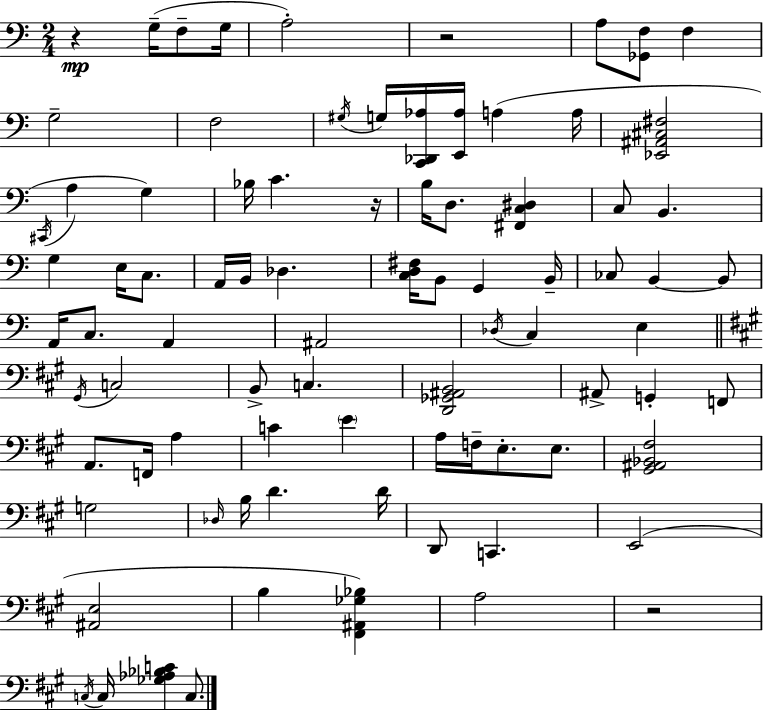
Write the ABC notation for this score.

X:1
T:
M:2/4
L:1/8
K:C clef=bass
!mp!z2 (!tenuto!G,/2 !tenuto!F, G,/2 | .A,4) | z4 | A, [_G,,F,] F,2 |
!tenuto!G,4 | F,4 | {/^G,/2} =G,/2 [C,,_D,,_A,]/2 [E,,_A,]/2 (=A,2 =A,/2 | [_E,,^A,,^C,^F,]4 |
{/^C,,/2} A,2 G,2) | _B,/2 C3 z/2 | B,/2 D,3/2 [^F,,C,^D,]2 | C, B,,3 |
G,2 E,/2 C,3/2 | A,,/2 B,,/2 _D,3 | [C,D,^F,]/2 B,, G,,2 !tenuto!B,,/2 | _C, B,,2- B,, |
A,,/2 C,3/2 A,,2 | ^A,,4 | {/_D,/2} C,2 E,2 ||
K:A clef=bass
{/G,,/2} =C,4 | !accent!B,, =C,3 | [D,,_G,,^A,,B,,]4 | !accent!^A,, .=G,,2 =F,, |
A,,3/2 =F,,/2 A,2 | =C2 E2 | A,/2 !tenuto!=F,/2 .E,3/2 E,3/2 | [G,,^A,,_B,,F,]4 |
=G,4 | {_D,/2} B,/2 =D3 =D/2 | D,, =C,,3 | (E,,4 |
[^A,,E,]4 | B,2 [F,,^A,,_G,_B,]2) | A,4 | z4 |
{/=C,/2} =C,/2 [_G,_A,_B,=C]2 =C,3/2 |]